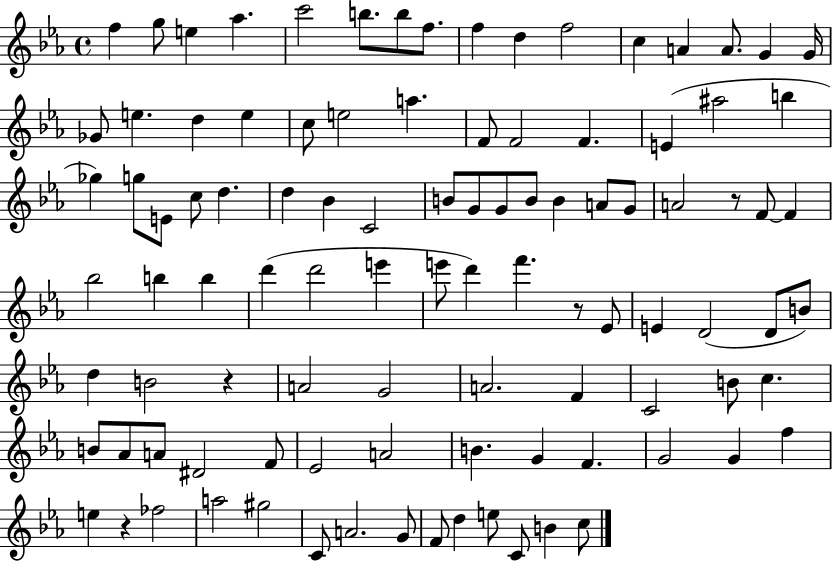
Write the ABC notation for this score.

X:1
T:
M:C
L:1/8
K:Eb
f2 g =e2 a3 | c'4 =b3/2 =b f3/2 | f2 d2 f4 | c2 =A2 =A3/2 G2 G/2 |
_G =e3 d2 =e2 | c =e4 =a3 | F F4 F3 | (=E2 ^a4 =b2 |
_g2) =g =E c d3 | d2 B2 C4 | =B G G =B =B2 =A G | =A4 z F- F2 |
b4 =b2 =b2 | (d'2 d'4 =e'2 | =e' d'2) f'3 z _E | =E2 (D4 D =B) |
d2 =B4 z2 | =A4 G4 | =A6 F2 | C4 =B c3 |
=B A =A ^D4 F | E4 =A4 | =B3 G2 F3 | G4 G2 f2 |
=e2 z2 _f4 | =a4 ^g4 | C =A6 G | F d2 =e C =B2 c |]